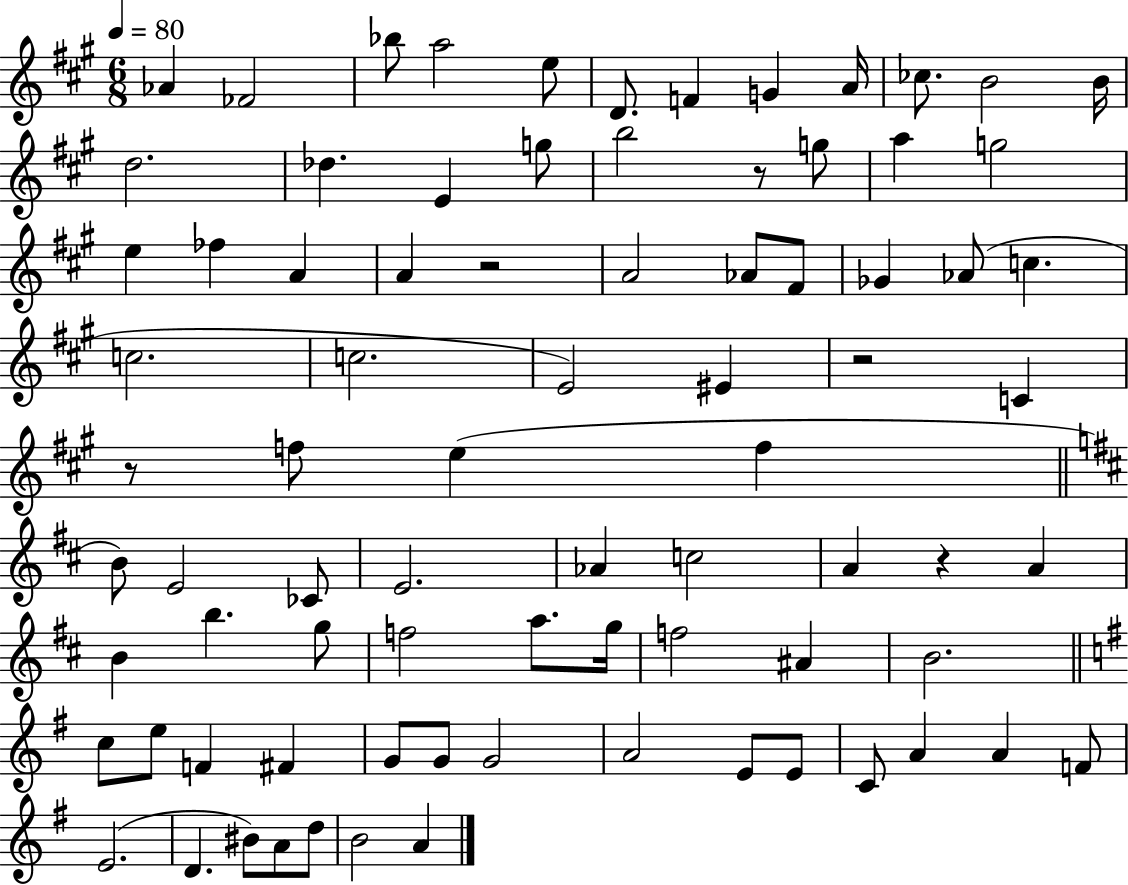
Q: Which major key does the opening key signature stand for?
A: A major